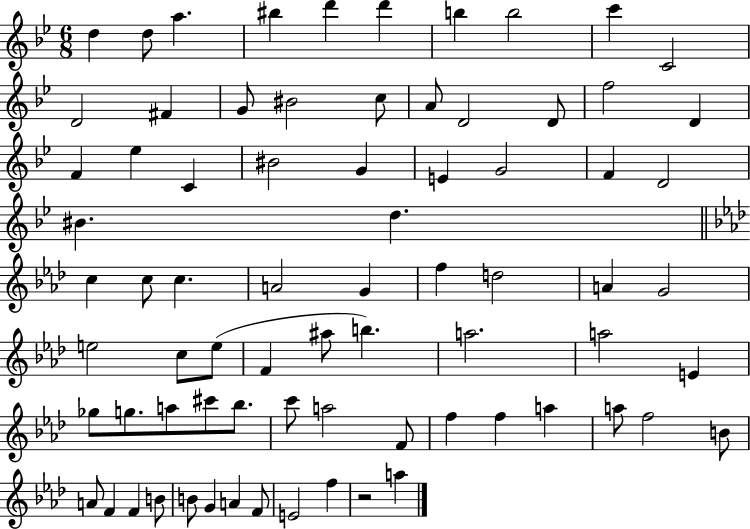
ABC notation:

X:1
T:
M:6/8
L:1/8
K:Bb
d2 d a3 | ^b2 d'2 d'2 | =b2 =b4 | c'2 C4 |
D4 ^F2 | G ^B4 c | A D4 D | f4 D2 |
F2 e2 C2 | ^B4 G2 | =E2 G4 | F2 D4 |
^B3 d3 ||
K:Ab
c2 c c3 | =A4 G2 | f2 =d4 | =A2 G4 |
=e4 c (=e | F2 ^a =b3) | =a6 | =a4 =E2 |
_g =g3/2 =a ^c' b3/2 | c' =a4 F | f2 f2 =a2 | =a f4 =B |
=A F2 F2 =B | =B G2 =A2 F | =E4 f2 | z4 =a2 |]